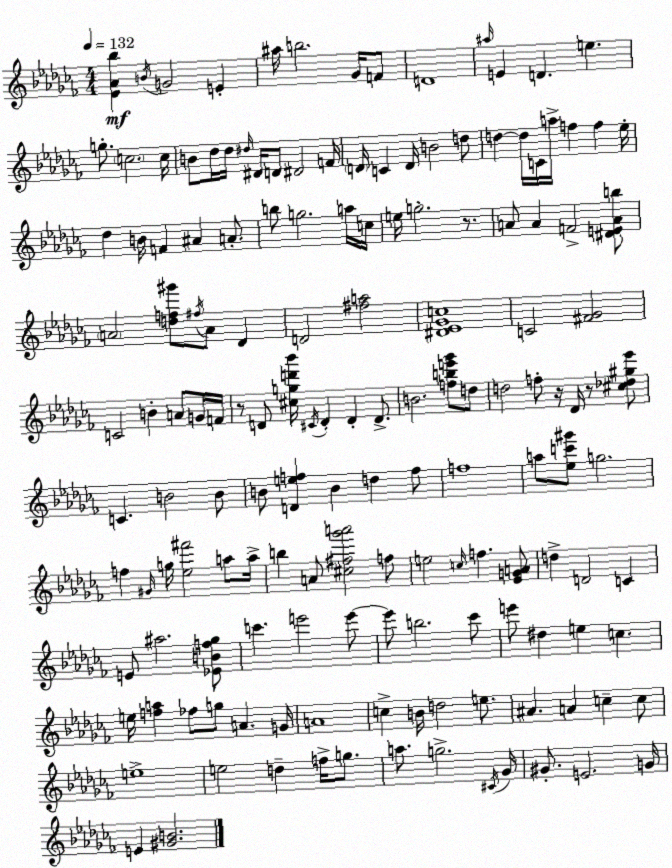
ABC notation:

X:1
T:
M:4/4
L:1/8
Q:1/4=132
K:Abm
!mf![EAb]2 {/=B/2} =G4 .=E2 | ^a/2 =b6 G/2 =F | =D8 | {^a/2} =E2 =D3 =e3 |
.=g3/2 =c6 =c/2 | =B d/2 d/2 {^d/2} ^D/2 =D ^D4 =F/2 | =D/2 =C2 =D/2 =B4 =d | =d2- =d/2 =C/2 !accent!=a/2 =f2 =f2 .e/2 |
d2 =B/2 =F2 ^A2 .=A3/2 | =b =g6 =a/2 =c/2 | =e/2 .=g6 z3/2 | =A =A2 !accent!=F4 [^D=E=A=b] |
=A4 [=d=f^g'] {/^f/2} =A _D2 | =D4 [^f=a]4 | [^DEG=c]8 | =C4 [^FG]4 |
=C4 .=B2 =A =G/2 =F/2 | z =D [^c=g=d'b']/2 {/^C/2} .=D2 .=D2 !accent!=D3/2 | =B6 [=f=b=e'g'] =d | =d4 .=f z/2 _D/2 z [^c_d^ge'] |
=C3 =B4 =B | =B [=D=e=f]2 =B2 =d2 =f | =f8 | =a [e=c'^g'] =g6 |
=f2 {^G/2} =g/2 [e^f']4 =a !accent!=a/2 | =b2 =A [^c^fg'=a']4 =f | =e4 {=c/2} =f3 [_E=G=A] | !accent!=d2 =D4 =C2 |
=E ^a6 [_E=B=fg] | =c'3 =e'4 =e'- | =e' =b6 c' | =e' ^d2 =e2 =c3 |
=e/2 [=f=a]2 _f =g =A3 =G/2 | =A8 | !accent!=c2 =B/2 =d4 =e3/2 | ^A3 =A2 !tenuto!=c2 =c |
!accent!=e8 | =e4 !tenuto!=d2 !accent!=f/2 =g3/2 | =a3/2 !accent!=g6 {/^C/2} _G/2 | .^G3/2 =E6 =G/2 |
=E2 [^G=B]6 |]